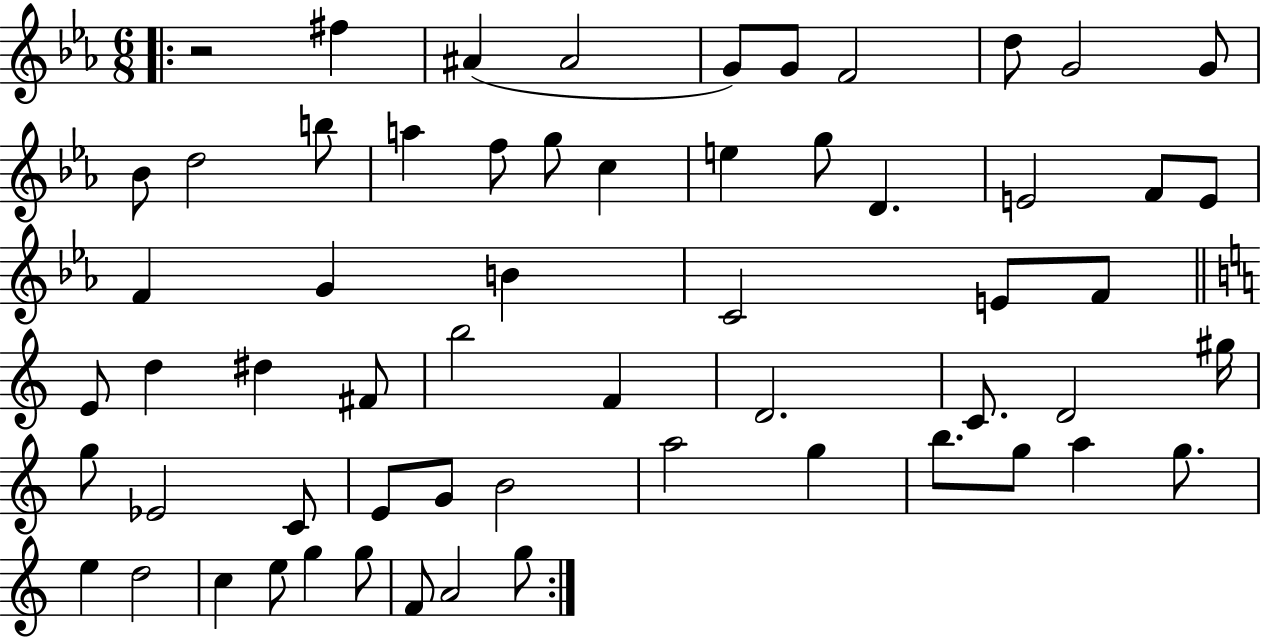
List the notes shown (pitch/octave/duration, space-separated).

R/h F#5/q A#4/q A#4/h G4/e G4/e F4/h D5/e G4/h G4/e Bb4/e D5/h B5/e A5/q F5/e G5/e C5/q E5/q G5/e D4/q. E4/h F4/e E4/e F4/q G4/q B4/q C4/h E4/e F4/e E4/e D5/q D#5/q F#4/e B5/h F4/q D4/h. C4/e. D4/h G#5/s G5/e Eb4/h C4/e E4/e G4/e B4/h A5/h G5/q B5/e. G5/e A5/q G5/e. E5/q D5/h C5/q E5/e G5/q G5/e F4/e A4/h G5/e